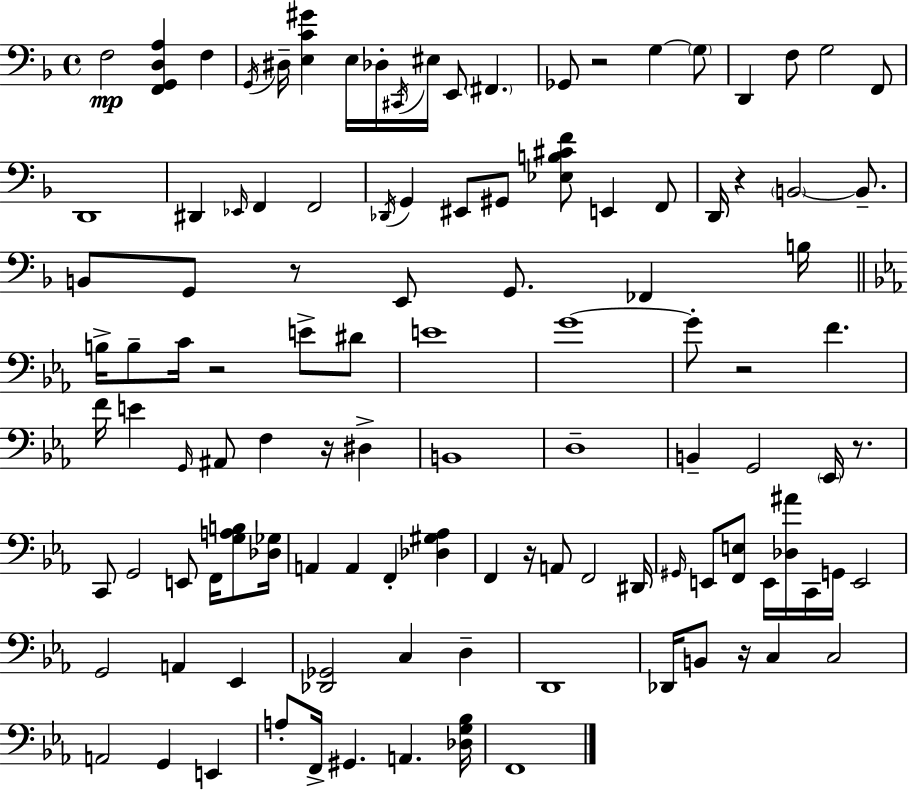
F3/h [F2,G2,D3,A3]/q F3/q {G2/s} D#3/s [E3,C4,G#4]/q E3/s Db3/s {C#2/s} E#3/s E2/e F#2/q. Gb2/e R/h G3/q G3/e D2/q F3/e G3/h F2/e D2/w D#2/q {Eb2/s} F2/q F2/h {Db2/s} G2/q E#2/e G#2/e [Eb3,B3,C#4,F4]/e E2/q F2/e D2/s R/q B2/h B2/e. B2/e G2/e R/e E2/e G2/e. Fb2/q B3/s B3/s B3/e C4/s R/h E4/e D#4/e E4/w G4/w G4/e R/h F4/q. F4/s E4/q {G2/s} A#2/e F3/q R/s D#3/q B2/w D3/w B2/q G2/h Eb2/s R/e. C2/e G2/h E2/e F2/s [G3,A3,B3]/e [Db3,Gb3]/s A2/q A2/q F2/q [Db3,G#3,Ab3]/q F2/q R/s A2/e F2/h D#2/s {G#2/s} E2/e [F2,E3]/e E2/s [Db3,A#4]/s C2/s G2/s E2/h G2/h A2/q Eb2/q [Db2,Gb2]/h C3/q D3/q D2/w Db2/s B2/e R/s C3/q C3/h A2/h G2/q E2/q A3/e F2/s G#2/q. A2/q. [Db3,G3,Bb3]/s F2/w